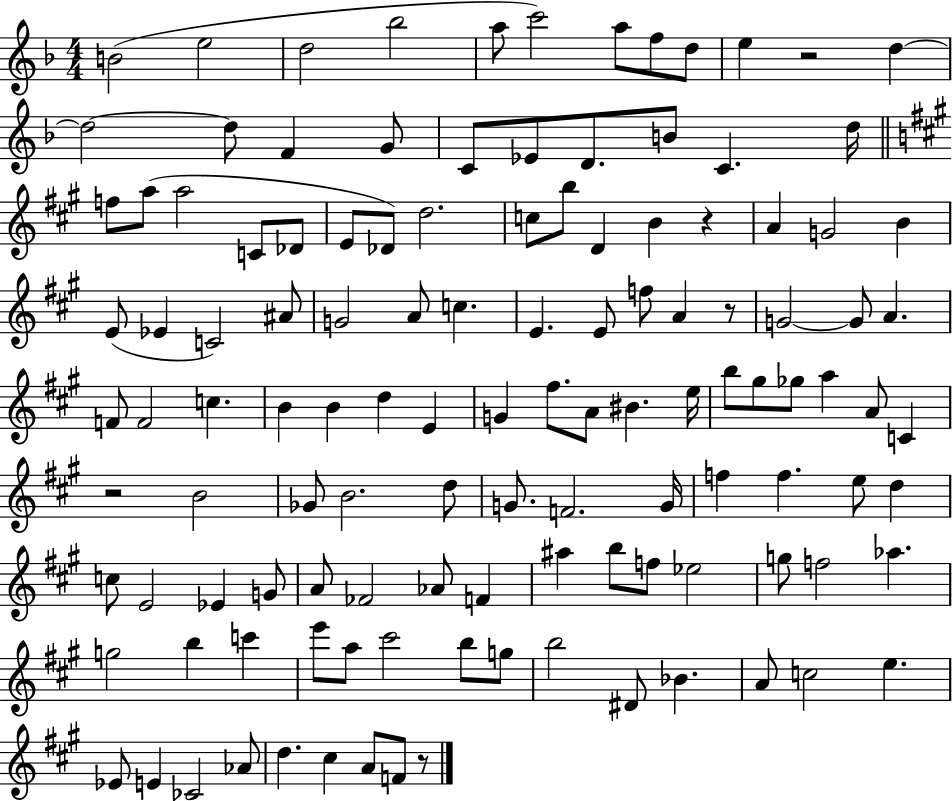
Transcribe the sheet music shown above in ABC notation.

X:1
T:
M:4/4
L:1/8
K:F
(=B4 e4 | d4 b4 | a c'4) a f d | e2 z4 d2- |
d4- d F2 G | C _E D3/2 =B C3 d/2 ||
K:A
=f (a a4 =C _D | E _D) =d6 | =c b D2 B2 z2 | A2 =G4 B2 |
(E _E2 =C4) ^A | =G4 A =c3 | E3 E =f A2 z | =G4- =G A3 |
=F =F4 =c3 | B2 B2 d2 E2 | =G2 f3/2 A ^B3 e/2 | b g _g a2 A =C2 |
z4 B4 | _G B6 d | =G3/2 =F6 =G/2 | =f2 =f3 e d2 |
=c E4 _E2 =G | A _F4 _A =F2 | ^a2 b =f _e4 | =g =f4 _a3 |
=g4 b2 =c'2 | e' a c'4 b =g | b4 ^D _B3 | A =c4 e3 |
_E =E2 _C4 _A | d3 c2 A =F z |]